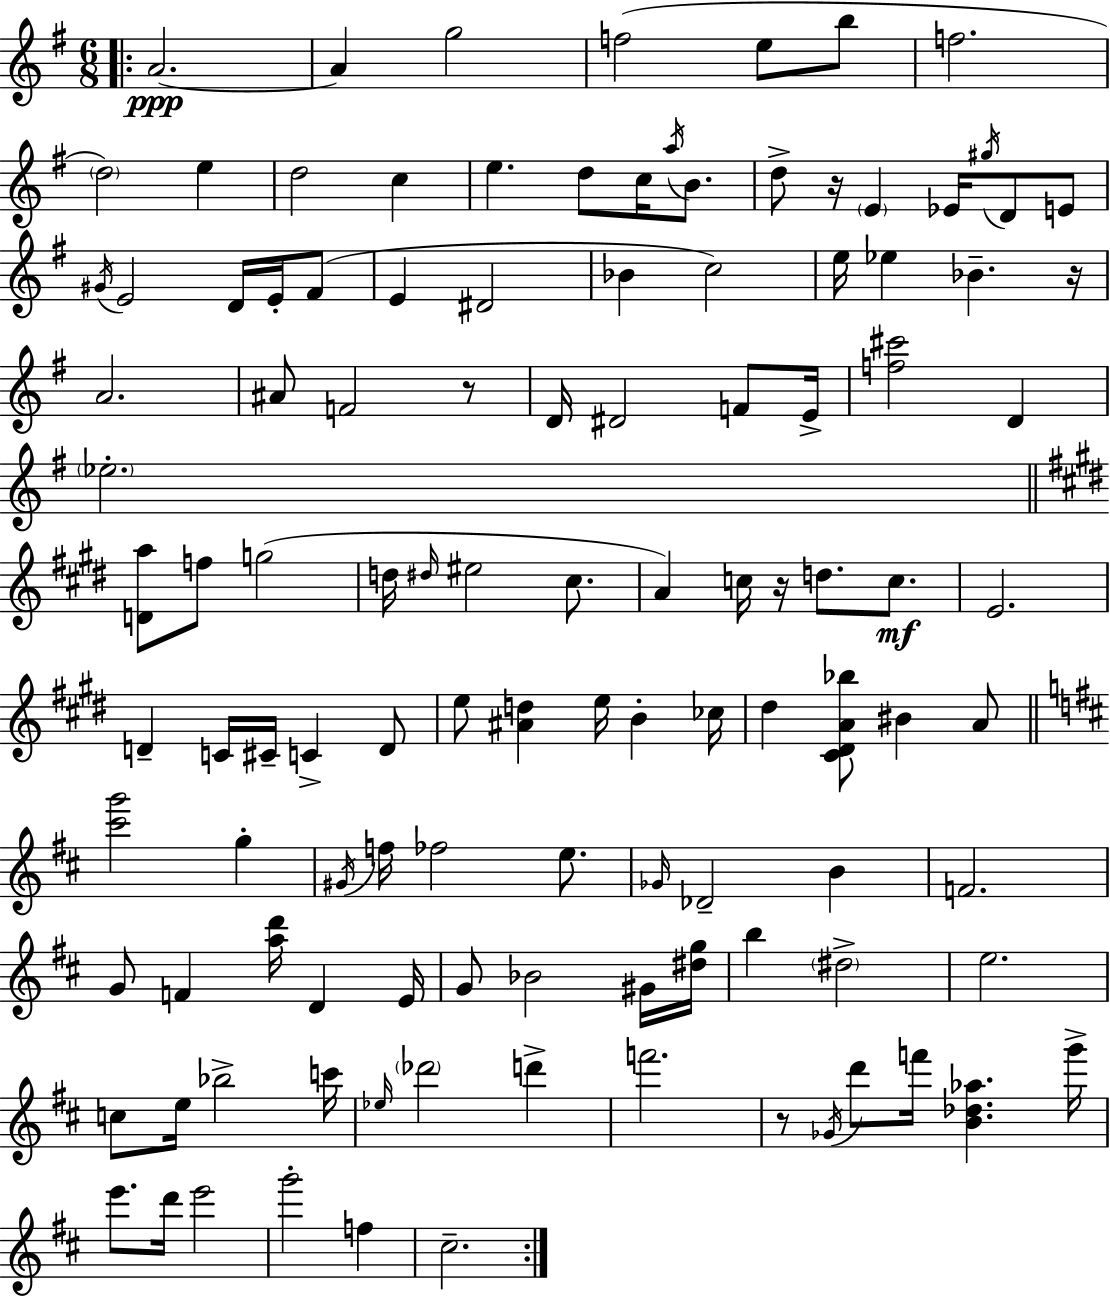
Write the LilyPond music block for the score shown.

{
  \clef treble
  \numericTimeSignature
  \time 6/8
  \key e \minor
  \repeat volta 2 { \bar ".|:" a'2.~\ppp | a'4 g''2 | f''2( e''8 b''8 | f''2. | \break \parenthesize d''2) e''4 | d''2 c''4 | e''4. d''8 c''16 \acciaccatura { a''16 } b'8. | d''8-> r16 \parenthesize e'4 ees'16 \acciaccatura { gis''16 } d'8 e'8 | \break \acciaccatura { gis'16 } e'2 d'16 e'16-. fis'8( | e'4 dis'2 | bes'4 c''2) | e''16 ees''4 bes'4.-- r16 | \break a'2. | ais'8 f'2 r8 | d'16 dis'2 f'8 e'16-> | <f'' cis'''>2 d'4 | \break \parenthesize ees''2.-. | \bar "||" \break \key e \major <d' a''>8 f''8 g''2( | d''16 \grace { dis''16 } eis''2 cis''8. | a'4) c''16 r16 d''8. c''8.\mf | e'2. | \break d'4-- c'16 cis'16-- c'4-> d'8 | e''8 <ais' d''>4 e''16 b'4-. ces''16 | dis''4 <cis' dis' a' bes''>8 bis'4 a'8 | \bar "||" \break \key d \major <cis''' g'''>2 g''4-. | \acciaccatura { gis'16 } f''16 fes''2 e''8. | \grace { ges'16 } des'2-- b'4 | f'2. | \break g'8 f'4 <a'' d'''>16 d'4 e'16 | g'8 bes'2 gis'16 <dis'' g''>16 | b''4 \parenthesize dis''2-> | e''2. | \break c''8 e''16 bes''2-> c'''16 | \grace { ees''16 } \parenthesize des'''2 d'''4-> | f'''2. | r8 \acciaccatura { ges'16 } d'''8 f'''16 <b' des'' aes''>4. g'''16-> | \break e'''8. d'''16 e'''2 | g'''2-. f''4 | cis''2.-- | }
}